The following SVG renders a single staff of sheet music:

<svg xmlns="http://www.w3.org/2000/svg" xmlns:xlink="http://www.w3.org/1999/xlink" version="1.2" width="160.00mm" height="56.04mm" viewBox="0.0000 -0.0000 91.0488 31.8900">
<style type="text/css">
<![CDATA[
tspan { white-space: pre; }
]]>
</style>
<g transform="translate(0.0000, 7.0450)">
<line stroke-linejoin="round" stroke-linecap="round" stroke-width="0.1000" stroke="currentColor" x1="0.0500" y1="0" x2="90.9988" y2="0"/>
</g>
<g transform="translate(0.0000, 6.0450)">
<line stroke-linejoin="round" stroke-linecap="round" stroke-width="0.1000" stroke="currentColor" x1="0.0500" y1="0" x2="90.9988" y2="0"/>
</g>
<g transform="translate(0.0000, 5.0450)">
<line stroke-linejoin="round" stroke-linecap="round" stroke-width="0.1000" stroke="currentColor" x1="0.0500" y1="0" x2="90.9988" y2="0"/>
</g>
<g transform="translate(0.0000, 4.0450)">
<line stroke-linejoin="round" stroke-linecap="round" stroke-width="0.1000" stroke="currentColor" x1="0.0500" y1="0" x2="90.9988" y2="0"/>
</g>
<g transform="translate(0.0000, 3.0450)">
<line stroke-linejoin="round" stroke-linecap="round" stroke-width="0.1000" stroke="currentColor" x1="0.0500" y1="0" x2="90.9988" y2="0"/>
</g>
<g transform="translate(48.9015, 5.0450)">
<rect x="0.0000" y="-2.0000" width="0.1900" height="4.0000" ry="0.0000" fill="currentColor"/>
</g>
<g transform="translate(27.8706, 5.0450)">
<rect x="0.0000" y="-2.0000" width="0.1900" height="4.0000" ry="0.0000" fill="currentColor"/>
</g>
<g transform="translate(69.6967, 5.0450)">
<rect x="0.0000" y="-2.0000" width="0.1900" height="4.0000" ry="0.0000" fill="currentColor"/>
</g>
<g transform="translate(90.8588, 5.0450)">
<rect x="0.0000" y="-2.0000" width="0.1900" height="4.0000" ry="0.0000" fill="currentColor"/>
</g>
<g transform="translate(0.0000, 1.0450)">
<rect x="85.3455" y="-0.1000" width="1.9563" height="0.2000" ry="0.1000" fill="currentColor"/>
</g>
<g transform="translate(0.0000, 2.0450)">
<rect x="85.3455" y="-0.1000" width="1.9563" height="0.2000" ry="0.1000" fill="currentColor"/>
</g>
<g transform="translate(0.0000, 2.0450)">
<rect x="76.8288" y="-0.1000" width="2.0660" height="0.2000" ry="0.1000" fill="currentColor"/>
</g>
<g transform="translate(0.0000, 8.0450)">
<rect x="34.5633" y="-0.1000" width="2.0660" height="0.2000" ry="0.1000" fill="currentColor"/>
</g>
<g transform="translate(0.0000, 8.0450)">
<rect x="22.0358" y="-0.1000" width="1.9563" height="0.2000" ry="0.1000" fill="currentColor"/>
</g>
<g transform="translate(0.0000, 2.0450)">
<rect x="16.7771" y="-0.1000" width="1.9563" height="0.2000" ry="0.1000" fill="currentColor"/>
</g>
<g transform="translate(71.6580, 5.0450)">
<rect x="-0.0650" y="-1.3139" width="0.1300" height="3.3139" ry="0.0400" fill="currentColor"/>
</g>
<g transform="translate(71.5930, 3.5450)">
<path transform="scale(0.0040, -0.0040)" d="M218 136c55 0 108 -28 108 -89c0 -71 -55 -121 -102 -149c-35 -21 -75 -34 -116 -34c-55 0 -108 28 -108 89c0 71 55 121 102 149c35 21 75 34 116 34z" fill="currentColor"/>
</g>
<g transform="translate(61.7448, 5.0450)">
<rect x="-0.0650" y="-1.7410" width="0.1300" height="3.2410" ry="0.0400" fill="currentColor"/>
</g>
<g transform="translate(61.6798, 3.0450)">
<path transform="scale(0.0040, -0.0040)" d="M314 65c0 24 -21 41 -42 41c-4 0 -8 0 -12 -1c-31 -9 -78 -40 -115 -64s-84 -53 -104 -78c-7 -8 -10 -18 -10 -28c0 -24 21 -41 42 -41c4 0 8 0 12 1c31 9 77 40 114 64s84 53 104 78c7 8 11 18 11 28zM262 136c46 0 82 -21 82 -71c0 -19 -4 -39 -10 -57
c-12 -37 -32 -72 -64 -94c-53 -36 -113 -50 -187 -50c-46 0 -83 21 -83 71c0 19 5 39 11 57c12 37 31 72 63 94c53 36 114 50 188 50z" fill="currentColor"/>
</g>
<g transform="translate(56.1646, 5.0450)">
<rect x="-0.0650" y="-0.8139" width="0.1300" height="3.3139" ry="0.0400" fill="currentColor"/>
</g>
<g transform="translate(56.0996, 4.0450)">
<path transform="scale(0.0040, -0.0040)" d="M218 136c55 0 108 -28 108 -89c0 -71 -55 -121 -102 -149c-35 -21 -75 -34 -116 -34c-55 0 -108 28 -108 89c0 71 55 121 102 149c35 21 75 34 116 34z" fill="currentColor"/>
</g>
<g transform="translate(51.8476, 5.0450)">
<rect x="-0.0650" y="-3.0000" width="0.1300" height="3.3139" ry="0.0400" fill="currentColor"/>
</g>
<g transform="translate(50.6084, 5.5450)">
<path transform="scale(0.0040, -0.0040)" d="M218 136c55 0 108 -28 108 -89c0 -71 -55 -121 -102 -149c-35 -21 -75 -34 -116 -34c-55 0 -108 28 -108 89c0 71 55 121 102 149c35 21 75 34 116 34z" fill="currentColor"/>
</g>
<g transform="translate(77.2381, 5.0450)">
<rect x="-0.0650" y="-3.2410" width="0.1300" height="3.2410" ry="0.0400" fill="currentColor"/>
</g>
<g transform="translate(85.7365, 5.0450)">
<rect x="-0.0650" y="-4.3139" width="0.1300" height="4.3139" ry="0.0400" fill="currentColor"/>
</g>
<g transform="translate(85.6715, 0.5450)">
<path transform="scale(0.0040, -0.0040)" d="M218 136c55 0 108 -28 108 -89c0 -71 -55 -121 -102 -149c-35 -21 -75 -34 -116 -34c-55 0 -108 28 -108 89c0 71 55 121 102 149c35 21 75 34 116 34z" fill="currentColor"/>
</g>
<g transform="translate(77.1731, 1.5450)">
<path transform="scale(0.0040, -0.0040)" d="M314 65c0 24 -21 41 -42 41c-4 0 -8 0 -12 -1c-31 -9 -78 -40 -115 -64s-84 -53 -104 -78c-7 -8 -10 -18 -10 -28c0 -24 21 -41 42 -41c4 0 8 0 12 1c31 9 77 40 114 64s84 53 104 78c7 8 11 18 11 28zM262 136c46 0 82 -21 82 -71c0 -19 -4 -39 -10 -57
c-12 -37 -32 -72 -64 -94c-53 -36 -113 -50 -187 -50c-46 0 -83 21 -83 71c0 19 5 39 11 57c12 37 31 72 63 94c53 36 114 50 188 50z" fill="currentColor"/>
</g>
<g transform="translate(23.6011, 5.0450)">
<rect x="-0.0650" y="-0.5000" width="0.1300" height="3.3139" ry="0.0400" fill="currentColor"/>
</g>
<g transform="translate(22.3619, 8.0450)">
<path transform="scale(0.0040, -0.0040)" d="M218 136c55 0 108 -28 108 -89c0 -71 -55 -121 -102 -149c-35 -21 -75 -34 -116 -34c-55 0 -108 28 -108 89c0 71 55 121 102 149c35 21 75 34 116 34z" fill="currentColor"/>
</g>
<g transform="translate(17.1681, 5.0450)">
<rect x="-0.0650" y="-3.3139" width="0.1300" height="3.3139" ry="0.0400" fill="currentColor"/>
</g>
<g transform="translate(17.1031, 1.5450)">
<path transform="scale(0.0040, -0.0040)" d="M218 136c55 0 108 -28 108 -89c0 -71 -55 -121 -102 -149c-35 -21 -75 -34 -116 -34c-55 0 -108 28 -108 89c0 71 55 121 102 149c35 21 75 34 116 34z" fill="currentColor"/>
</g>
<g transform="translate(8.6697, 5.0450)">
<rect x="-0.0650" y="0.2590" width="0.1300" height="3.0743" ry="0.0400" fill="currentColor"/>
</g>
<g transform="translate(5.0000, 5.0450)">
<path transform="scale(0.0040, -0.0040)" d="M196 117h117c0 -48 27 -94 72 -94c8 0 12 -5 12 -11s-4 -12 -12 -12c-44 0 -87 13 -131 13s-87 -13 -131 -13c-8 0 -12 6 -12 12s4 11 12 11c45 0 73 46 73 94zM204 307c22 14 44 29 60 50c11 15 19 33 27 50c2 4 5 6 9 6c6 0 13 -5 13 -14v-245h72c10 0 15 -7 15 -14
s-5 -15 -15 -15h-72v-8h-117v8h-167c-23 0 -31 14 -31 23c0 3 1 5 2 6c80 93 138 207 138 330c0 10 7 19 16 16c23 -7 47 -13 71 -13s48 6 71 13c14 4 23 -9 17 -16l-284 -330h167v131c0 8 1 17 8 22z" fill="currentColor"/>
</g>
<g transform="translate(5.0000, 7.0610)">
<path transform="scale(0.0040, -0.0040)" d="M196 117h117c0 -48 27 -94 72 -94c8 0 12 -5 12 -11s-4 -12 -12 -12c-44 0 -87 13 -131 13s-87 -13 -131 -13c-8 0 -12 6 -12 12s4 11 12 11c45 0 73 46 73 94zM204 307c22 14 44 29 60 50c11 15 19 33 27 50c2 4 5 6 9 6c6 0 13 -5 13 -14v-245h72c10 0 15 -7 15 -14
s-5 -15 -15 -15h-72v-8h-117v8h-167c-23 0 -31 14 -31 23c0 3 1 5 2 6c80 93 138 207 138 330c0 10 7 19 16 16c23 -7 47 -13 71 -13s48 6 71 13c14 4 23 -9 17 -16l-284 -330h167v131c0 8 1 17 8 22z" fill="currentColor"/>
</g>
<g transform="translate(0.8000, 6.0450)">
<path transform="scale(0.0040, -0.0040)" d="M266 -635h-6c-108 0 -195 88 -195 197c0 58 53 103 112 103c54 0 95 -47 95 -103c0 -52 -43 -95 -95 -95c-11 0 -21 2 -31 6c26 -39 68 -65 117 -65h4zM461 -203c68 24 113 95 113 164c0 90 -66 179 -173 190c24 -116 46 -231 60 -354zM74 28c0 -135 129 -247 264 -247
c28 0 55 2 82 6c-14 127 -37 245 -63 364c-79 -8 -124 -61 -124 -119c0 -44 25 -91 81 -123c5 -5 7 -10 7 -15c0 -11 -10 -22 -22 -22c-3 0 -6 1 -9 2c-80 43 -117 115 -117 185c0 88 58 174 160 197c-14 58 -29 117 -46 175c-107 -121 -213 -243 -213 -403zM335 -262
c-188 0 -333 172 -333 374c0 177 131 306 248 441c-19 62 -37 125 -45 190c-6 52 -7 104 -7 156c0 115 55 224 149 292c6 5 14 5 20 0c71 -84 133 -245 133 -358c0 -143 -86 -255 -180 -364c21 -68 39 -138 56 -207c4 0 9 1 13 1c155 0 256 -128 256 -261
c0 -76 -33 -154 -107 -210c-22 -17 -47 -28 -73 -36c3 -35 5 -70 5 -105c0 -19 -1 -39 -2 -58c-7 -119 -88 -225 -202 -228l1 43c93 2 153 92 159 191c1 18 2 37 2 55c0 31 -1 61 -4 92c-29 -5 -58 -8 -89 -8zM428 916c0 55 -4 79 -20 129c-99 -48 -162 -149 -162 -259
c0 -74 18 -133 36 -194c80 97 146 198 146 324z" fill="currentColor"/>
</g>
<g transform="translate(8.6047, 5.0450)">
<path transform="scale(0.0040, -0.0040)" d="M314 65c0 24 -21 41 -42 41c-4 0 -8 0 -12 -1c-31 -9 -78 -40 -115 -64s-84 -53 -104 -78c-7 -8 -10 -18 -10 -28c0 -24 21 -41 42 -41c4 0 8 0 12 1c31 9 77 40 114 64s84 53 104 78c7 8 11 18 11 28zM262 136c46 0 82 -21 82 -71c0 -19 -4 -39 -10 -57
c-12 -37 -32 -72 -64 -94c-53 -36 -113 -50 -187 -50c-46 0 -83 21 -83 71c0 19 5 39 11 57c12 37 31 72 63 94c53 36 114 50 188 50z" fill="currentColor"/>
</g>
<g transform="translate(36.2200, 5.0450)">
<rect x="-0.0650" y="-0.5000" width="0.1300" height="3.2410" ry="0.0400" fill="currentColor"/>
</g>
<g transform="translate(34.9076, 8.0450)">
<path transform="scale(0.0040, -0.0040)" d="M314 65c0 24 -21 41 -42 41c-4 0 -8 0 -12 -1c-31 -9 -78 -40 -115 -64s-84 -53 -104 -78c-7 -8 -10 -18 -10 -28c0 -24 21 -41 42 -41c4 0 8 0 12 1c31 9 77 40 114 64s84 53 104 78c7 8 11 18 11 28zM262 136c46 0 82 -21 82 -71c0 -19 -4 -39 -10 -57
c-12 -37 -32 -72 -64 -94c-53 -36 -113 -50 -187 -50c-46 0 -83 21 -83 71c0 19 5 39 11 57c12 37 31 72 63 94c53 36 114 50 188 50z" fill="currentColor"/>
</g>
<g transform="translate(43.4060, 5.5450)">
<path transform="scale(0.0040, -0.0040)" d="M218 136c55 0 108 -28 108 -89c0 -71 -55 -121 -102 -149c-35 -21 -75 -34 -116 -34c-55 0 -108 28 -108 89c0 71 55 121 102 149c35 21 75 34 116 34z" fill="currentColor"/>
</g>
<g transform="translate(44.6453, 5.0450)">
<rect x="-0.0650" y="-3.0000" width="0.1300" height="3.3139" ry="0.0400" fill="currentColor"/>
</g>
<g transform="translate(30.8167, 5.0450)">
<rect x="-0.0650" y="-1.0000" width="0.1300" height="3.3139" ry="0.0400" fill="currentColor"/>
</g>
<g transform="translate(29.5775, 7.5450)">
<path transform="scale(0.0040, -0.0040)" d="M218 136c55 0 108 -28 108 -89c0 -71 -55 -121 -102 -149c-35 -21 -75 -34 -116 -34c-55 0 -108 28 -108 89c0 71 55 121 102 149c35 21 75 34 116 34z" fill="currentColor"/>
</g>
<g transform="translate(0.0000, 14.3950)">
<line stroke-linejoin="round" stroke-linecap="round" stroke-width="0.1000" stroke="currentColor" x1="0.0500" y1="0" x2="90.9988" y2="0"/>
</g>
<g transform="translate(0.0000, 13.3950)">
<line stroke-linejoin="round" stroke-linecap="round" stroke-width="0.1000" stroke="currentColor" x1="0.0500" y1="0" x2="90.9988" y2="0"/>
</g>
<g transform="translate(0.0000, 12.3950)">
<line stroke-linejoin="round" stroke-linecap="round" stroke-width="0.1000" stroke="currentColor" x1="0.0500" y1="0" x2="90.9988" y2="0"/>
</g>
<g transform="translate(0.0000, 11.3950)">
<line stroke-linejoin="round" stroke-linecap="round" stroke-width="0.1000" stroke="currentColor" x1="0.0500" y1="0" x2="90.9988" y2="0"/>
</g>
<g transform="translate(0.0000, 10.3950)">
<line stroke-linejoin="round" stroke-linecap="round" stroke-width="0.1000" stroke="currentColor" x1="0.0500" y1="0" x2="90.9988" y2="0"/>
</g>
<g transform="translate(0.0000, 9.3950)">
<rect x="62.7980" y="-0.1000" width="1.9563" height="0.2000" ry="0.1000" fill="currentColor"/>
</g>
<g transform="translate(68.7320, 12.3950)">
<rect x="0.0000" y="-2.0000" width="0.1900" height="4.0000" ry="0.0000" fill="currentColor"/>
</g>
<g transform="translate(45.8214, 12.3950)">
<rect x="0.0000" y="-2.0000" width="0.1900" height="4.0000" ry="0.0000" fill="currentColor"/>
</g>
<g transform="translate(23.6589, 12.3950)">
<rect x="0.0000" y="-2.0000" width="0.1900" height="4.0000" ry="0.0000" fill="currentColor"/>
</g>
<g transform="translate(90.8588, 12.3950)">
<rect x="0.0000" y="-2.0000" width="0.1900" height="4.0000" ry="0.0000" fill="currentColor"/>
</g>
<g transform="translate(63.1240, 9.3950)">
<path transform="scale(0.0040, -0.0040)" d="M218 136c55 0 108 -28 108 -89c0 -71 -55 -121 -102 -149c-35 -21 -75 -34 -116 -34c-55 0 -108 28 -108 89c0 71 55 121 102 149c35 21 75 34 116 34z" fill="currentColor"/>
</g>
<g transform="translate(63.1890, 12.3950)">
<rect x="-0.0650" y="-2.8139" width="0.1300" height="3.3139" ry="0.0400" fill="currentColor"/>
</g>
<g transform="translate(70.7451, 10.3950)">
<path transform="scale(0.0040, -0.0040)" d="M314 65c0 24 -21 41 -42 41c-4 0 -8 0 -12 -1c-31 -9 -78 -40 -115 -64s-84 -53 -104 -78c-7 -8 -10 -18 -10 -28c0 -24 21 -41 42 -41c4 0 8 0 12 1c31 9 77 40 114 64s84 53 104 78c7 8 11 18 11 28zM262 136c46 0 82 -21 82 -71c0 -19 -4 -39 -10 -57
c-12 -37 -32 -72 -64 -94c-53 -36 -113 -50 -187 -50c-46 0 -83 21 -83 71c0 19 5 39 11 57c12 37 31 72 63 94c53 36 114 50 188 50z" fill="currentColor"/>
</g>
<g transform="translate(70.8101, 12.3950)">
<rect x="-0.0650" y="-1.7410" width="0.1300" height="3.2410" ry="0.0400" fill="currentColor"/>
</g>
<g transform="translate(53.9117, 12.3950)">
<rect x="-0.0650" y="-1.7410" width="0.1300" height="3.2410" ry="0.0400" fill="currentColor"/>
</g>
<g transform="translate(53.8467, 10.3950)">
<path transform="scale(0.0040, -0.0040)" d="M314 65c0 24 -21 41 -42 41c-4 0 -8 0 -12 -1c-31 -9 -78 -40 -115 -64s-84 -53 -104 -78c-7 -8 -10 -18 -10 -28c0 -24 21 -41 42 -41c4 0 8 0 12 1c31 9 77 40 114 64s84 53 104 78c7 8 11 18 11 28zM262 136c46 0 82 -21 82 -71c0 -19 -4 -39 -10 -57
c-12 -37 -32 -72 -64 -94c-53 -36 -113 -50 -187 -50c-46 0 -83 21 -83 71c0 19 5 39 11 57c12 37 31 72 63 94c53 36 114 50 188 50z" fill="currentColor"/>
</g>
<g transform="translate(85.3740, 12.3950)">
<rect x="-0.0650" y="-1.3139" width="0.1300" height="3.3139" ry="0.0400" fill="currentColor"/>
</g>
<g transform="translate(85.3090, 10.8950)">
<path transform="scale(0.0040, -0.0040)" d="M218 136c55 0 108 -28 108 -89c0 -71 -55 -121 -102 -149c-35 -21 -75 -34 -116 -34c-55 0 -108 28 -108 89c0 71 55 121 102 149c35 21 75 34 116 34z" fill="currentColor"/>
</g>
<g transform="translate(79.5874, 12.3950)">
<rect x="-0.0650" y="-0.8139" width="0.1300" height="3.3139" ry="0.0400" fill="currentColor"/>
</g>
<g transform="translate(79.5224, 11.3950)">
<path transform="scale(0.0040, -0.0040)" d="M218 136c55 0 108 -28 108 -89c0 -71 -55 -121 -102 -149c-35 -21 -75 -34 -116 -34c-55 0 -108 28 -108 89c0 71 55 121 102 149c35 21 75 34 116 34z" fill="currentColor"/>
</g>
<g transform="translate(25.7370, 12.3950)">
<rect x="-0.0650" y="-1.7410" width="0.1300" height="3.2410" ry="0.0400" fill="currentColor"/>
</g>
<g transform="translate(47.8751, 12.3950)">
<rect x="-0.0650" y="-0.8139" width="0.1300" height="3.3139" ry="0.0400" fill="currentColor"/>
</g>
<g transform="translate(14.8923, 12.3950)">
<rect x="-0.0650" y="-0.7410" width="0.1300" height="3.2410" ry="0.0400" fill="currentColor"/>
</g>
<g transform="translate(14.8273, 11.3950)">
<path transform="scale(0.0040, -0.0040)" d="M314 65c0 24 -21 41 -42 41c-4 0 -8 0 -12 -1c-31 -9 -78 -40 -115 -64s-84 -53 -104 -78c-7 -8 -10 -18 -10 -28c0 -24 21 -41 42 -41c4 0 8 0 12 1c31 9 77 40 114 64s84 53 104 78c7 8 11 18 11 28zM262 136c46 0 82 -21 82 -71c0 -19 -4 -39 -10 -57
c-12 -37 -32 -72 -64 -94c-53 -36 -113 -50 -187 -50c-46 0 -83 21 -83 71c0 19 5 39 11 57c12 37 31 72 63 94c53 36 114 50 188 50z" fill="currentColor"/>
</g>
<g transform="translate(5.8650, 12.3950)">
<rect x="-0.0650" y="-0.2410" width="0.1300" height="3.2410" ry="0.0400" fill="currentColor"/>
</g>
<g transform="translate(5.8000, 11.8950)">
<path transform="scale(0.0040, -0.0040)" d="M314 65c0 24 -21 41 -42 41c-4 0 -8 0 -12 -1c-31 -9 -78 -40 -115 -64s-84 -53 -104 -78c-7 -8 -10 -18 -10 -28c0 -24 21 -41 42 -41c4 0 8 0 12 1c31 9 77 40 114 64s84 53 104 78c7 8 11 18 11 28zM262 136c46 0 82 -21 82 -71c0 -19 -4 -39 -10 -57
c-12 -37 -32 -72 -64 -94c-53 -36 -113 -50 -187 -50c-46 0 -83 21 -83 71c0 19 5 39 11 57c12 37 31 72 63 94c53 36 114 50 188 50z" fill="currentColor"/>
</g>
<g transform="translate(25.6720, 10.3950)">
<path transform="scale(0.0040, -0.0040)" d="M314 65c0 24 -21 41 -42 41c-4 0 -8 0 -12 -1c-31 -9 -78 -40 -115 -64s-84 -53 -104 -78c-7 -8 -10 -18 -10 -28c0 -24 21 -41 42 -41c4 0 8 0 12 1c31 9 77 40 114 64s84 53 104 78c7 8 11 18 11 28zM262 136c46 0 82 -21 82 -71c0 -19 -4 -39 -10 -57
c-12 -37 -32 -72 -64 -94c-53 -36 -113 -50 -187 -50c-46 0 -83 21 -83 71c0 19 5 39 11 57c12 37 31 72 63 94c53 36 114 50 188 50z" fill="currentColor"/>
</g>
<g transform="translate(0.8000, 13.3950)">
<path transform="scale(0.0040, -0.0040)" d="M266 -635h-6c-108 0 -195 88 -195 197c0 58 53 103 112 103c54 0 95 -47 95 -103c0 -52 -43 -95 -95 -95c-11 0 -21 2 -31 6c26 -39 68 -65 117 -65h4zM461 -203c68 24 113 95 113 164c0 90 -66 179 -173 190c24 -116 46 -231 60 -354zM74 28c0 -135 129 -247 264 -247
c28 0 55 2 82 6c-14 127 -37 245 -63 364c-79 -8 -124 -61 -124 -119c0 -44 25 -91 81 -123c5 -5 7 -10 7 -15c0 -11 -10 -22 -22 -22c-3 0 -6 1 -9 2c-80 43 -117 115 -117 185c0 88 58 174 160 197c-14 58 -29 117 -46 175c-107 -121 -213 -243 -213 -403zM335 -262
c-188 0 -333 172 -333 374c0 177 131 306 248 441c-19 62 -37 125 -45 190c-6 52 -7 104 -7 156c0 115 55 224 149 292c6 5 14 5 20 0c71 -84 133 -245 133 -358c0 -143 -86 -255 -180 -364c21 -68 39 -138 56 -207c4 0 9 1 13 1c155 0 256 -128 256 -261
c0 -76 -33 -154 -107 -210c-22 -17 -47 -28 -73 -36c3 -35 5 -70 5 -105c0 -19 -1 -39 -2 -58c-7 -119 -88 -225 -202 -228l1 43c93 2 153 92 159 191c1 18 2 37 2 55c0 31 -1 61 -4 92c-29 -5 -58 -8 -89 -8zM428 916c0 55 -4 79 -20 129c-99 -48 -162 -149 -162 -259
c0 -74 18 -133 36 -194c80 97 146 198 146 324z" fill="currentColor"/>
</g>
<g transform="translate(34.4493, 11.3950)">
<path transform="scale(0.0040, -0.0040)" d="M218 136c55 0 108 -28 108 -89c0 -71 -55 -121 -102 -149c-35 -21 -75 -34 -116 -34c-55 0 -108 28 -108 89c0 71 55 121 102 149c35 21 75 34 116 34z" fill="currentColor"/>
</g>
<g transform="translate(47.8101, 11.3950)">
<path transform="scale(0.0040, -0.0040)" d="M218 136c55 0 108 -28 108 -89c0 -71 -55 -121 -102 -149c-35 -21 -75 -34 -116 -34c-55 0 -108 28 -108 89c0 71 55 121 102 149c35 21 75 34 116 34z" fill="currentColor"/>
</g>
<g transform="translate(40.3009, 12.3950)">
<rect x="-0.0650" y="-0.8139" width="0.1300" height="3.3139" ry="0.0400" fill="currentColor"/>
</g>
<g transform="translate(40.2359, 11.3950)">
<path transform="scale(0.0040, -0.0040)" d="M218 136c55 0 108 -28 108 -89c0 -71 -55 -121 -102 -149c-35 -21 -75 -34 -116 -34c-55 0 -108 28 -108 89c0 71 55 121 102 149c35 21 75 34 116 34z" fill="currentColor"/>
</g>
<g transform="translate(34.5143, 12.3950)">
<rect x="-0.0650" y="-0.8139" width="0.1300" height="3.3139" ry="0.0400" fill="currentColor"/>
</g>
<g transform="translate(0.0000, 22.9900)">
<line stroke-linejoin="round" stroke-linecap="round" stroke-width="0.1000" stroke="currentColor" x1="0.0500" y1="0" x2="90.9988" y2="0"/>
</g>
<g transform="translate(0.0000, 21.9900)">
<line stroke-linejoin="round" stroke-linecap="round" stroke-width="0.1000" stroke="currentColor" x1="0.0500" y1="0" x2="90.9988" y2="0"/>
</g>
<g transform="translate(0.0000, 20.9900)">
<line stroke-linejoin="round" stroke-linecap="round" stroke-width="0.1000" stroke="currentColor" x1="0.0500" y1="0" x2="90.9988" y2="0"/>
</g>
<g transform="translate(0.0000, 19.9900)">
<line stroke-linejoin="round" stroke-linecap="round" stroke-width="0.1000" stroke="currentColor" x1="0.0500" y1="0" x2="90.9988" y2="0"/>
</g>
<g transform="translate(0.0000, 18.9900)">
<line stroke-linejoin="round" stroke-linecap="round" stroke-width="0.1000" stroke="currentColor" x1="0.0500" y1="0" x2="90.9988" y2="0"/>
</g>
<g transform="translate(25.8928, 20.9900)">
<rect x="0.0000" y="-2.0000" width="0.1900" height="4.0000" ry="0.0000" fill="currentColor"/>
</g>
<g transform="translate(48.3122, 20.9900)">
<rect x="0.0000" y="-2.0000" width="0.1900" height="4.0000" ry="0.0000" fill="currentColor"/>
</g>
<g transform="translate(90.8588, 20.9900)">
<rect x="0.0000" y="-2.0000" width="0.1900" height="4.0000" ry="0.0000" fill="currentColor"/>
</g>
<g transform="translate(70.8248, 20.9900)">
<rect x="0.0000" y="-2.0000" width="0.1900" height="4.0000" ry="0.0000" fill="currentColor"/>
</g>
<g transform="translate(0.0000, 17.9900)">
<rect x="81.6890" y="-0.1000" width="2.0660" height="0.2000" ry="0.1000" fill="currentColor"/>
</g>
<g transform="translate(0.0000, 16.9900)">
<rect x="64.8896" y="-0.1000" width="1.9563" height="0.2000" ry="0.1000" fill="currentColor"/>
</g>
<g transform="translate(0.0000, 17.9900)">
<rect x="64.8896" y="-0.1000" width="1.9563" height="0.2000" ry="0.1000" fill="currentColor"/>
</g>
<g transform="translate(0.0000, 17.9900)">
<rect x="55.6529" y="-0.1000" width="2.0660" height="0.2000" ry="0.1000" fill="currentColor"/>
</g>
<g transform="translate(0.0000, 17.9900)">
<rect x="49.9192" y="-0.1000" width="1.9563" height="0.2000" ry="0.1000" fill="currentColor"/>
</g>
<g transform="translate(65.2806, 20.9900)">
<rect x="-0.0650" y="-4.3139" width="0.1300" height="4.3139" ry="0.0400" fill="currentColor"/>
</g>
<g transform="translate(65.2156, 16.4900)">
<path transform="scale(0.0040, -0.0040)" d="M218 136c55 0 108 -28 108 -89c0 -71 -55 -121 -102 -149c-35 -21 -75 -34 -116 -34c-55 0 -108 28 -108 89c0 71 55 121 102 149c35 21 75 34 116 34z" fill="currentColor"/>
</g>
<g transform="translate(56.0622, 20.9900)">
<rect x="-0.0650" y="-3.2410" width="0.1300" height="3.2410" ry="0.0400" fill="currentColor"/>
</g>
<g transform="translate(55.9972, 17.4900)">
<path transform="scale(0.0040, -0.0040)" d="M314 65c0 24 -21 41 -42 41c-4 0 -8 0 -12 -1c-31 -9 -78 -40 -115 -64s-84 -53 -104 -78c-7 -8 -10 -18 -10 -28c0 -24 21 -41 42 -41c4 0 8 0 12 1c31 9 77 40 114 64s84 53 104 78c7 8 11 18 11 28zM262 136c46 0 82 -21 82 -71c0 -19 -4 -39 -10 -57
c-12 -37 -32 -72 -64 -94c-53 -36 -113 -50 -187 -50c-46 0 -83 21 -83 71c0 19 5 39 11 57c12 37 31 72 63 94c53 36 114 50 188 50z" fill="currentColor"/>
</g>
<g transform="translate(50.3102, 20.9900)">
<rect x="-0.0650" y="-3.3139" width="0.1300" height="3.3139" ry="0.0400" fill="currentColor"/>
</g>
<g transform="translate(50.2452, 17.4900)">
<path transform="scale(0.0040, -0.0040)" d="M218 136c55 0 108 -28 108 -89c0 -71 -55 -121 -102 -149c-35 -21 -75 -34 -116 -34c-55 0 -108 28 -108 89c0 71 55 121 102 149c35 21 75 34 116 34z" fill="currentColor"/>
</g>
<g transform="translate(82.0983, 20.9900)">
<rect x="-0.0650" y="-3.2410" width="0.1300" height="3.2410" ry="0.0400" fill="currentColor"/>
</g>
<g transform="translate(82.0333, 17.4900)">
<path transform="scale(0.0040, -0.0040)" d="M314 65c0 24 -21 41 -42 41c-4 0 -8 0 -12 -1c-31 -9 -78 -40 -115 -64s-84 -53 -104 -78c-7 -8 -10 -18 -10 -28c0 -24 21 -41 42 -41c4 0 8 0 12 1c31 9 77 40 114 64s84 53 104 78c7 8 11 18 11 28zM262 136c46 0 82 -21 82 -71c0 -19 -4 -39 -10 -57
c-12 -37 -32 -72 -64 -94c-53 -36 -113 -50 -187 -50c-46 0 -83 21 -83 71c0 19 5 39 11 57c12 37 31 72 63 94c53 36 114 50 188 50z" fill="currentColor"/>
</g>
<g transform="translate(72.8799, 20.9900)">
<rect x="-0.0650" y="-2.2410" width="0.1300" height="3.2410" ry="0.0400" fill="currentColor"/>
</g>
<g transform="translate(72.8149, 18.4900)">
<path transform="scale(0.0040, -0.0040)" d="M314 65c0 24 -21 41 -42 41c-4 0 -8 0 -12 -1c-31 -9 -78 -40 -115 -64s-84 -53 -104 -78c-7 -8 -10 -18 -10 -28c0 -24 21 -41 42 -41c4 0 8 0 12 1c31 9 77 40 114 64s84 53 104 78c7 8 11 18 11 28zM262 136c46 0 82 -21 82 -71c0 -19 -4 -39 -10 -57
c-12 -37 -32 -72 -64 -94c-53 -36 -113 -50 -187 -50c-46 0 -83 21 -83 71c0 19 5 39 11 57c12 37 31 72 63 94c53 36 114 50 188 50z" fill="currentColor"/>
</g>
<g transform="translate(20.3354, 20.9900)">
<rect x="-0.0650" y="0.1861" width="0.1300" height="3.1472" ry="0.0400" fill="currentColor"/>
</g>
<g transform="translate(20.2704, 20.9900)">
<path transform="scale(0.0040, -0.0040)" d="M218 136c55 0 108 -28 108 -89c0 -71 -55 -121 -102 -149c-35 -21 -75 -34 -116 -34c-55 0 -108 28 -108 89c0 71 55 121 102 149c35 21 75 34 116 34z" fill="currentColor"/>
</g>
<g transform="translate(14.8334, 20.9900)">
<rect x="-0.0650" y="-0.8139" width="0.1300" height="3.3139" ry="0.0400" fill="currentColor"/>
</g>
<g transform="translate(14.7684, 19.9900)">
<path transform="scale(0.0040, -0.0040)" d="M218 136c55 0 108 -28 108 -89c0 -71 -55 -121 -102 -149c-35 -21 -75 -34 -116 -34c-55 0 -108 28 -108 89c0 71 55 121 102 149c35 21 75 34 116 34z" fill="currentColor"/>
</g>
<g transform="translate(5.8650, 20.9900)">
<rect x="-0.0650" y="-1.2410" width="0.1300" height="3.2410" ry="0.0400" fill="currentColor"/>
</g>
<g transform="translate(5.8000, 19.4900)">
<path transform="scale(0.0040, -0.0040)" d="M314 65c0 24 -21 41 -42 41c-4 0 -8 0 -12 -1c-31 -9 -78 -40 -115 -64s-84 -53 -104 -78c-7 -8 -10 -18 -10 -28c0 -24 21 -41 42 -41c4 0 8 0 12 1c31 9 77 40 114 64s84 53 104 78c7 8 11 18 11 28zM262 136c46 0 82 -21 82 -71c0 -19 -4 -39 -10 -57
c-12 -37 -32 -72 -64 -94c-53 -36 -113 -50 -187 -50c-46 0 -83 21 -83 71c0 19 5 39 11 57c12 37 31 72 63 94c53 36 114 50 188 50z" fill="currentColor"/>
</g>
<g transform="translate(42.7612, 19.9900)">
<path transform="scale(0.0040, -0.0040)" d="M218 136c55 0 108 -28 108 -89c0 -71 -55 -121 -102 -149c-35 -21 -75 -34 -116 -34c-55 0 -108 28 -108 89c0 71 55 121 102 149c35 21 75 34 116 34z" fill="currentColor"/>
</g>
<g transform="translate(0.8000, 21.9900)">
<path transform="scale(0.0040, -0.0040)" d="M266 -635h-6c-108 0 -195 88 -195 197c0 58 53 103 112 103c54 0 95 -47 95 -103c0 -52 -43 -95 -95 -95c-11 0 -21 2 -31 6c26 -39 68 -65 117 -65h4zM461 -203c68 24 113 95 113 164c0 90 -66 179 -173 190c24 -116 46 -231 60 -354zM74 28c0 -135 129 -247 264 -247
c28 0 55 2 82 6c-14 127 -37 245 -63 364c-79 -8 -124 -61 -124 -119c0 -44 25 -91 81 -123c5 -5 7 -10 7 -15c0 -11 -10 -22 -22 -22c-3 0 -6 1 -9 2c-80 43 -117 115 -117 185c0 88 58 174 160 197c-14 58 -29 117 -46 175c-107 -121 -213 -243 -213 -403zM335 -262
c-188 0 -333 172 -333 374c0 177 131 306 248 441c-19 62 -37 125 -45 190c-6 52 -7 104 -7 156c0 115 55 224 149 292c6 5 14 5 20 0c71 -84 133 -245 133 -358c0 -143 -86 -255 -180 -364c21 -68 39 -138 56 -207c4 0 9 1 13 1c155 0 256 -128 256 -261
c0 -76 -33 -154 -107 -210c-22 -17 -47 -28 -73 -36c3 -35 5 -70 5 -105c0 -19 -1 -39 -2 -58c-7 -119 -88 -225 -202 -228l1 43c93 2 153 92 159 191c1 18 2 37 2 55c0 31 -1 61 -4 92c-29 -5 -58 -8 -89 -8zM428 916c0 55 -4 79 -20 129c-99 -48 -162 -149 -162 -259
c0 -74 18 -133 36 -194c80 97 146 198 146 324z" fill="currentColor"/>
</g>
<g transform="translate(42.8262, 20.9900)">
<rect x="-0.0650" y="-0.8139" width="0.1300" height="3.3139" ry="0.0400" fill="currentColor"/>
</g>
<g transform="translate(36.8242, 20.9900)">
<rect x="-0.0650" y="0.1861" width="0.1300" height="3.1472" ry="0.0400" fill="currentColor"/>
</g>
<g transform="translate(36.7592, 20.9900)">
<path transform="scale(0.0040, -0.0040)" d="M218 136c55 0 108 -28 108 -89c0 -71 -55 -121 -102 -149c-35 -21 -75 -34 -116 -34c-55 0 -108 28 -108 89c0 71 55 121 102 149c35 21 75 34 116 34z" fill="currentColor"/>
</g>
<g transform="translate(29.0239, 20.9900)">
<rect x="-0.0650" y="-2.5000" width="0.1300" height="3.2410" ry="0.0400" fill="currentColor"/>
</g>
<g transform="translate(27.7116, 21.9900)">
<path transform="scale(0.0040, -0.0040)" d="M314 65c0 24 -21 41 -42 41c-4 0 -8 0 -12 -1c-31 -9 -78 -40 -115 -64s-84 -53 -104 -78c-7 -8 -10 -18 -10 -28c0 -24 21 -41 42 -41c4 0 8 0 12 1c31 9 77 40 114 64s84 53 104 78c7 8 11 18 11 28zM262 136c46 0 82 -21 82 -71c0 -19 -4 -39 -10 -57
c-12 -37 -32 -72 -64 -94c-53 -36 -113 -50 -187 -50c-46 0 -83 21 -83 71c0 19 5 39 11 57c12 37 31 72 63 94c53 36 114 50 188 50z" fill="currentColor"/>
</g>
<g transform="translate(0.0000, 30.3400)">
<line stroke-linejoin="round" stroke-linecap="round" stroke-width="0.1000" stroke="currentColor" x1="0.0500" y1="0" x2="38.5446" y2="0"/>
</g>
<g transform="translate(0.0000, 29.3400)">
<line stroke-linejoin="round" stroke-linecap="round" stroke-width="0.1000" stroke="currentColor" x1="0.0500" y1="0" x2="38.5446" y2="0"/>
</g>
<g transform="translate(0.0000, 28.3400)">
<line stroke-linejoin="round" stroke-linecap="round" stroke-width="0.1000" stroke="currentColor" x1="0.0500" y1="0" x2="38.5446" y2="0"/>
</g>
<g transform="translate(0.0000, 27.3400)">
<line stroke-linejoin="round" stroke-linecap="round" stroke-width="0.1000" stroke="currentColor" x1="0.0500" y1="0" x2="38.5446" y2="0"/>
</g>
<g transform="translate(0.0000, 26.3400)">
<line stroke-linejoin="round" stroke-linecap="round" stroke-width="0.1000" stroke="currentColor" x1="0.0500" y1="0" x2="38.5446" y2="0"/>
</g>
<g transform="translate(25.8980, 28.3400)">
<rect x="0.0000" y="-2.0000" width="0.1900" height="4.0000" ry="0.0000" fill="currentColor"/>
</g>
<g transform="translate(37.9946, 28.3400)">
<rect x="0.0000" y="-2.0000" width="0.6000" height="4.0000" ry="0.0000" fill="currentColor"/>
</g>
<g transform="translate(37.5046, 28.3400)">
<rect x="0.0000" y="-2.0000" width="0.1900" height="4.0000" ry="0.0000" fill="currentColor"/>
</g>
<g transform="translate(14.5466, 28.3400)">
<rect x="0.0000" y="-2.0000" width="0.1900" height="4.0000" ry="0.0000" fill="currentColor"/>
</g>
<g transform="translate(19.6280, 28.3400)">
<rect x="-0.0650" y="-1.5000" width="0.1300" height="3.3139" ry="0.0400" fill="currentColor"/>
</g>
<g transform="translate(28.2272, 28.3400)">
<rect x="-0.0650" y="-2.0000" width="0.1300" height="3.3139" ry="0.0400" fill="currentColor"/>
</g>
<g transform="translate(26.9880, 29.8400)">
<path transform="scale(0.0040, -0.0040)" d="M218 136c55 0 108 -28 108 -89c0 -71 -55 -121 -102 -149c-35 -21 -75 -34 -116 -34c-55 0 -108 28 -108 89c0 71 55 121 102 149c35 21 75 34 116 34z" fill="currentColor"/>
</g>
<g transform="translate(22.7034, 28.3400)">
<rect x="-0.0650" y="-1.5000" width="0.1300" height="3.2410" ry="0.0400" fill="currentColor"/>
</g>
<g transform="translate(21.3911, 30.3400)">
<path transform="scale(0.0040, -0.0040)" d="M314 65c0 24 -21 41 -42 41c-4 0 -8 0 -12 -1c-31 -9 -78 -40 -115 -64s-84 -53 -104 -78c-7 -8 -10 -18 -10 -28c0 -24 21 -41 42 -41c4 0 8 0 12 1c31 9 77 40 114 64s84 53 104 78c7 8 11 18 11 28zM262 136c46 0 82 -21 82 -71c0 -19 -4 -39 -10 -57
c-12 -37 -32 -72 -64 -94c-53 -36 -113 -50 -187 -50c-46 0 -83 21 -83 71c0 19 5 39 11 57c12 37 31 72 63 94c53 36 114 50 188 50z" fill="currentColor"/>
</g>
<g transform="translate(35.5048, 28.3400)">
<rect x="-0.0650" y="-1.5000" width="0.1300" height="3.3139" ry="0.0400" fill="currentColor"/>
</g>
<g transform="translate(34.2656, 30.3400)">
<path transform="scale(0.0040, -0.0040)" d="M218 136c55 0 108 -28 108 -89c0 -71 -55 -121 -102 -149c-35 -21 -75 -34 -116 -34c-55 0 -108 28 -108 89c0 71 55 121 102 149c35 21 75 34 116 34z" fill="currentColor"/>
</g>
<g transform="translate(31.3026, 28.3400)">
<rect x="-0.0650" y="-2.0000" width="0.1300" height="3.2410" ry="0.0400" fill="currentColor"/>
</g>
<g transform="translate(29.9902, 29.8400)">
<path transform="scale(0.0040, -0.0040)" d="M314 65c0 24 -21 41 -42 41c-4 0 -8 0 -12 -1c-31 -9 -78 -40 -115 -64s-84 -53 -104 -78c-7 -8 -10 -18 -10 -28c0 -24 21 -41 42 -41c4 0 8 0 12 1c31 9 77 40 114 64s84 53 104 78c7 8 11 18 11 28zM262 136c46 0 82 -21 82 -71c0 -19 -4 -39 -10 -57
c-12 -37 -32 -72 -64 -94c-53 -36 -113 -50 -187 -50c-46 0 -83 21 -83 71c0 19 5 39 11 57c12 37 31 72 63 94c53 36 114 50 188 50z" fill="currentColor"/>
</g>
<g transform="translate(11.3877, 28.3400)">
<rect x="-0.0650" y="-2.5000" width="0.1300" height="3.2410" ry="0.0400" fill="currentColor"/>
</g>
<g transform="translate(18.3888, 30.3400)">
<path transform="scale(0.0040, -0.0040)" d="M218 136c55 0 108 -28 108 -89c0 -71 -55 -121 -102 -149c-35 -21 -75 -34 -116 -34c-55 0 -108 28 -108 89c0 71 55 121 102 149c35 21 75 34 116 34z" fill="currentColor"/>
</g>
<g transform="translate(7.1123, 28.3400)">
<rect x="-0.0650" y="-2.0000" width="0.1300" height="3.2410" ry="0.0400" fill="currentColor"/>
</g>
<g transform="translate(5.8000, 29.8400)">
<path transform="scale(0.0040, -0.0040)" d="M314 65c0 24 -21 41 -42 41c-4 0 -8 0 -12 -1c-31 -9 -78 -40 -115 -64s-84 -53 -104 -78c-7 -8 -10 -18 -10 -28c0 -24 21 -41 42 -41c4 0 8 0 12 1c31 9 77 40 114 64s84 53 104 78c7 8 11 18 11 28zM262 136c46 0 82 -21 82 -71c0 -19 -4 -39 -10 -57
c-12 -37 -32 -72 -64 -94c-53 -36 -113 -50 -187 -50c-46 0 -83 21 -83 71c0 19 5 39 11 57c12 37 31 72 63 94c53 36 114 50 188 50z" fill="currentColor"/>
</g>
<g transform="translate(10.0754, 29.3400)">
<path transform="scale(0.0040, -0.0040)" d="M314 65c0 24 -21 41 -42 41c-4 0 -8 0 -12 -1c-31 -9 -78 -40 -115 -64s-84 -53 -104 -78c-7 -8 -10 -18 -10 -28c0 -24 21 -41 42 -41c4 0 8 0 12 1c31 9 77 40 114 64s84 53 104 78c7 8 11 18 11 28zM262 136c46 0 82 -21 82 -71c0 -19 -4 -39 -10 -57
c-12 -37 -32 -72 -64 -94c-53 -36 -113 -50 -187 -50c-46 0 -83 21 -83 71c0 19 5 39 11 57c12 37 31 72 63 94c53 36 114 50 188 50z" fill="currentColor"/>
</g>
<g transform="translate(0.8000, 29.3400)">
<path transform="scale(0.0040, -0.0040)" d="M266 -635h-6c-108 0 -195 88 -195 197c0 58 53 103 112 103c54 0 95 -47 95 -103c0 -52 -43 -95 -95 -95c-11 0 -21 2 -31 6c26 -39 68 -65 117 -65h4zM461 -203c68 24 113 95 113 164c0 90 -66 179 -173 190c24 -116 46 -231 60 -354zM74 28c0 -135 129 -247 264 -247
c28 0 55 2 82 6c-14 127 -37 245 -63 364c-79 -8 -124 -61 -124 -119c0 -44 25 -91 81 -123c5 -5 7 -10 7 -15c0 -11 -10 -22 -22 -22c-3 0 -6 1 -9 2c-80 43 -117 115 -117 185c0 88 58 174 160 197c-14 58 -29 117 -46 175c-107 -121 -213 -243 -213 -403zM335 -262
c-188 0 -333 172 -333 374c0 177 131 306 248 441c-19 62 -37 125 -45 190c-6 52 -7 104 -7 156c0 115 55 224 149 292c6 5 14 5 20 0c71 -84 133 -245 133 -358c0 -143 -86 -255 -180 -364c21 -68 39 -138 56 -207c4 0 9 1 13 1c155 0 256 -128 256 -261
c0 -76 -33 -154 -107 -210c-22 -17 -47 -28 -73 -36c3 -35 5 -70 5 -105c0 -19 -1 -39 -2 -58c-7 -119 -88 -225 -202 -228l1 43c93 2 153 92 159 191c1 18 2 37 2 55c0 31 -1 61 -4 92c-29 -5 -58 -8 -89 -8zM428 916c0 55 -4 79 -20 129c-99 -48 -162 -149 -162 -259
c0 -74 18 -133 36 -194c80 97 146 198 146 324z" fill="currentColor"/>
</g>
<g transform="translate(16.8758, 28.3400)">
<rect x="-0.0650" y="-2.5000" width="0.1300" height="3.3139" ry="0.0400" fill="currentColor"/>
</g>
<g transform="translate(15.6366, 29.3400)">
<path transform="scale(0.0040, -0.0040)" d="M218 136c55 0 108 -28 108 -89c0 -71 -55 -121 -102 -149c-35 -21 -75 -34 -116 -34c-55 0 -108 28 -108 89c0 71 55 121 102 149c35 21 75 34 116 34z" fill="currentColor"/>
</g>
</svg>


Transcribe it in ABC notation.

X:1
T:
M:4/4
L:1/8
K:C
B4 b2 C2 | D2 C4 A2 | A2 d2 f4 | e2 b4 d'2 |
c4 d4 | f4 d2 d2 | d2 f4 a2 | f4 d2 e2 |
e4 d2 B2 | G4 B2 d2 | b2 b4 d'2 | g4 b4 |
F4 G4 | G2 E2 E4 | F2 F4 E2 |]